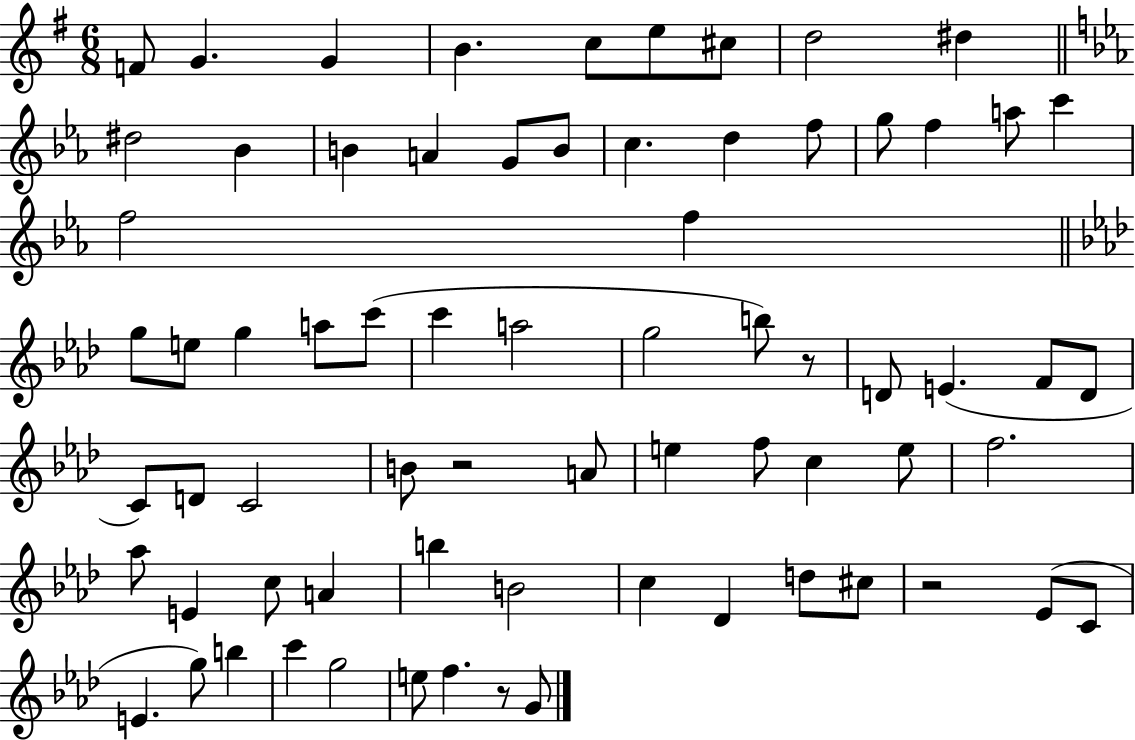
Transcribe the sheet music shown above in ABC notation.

X:1
T:
M:6/8
L:1/8
K:G
=F G3 G2 | B3 c e ^c | d4 ^d2 ||
K:Eb
^d4 B2 | =B2 =A2 G =B | c3 d2 f | g f2 =a c'2 |
f4 f2 ||
K:Ab
g =e g2 =a (c' | c'2 =a4 | g4 =b) z | =D (=E3 F =D |
C) =D C4 | =B z4 =A | =e2 f c2 =e | f6 |
a =E2 c =A2 | =b2 =B4 | c2 D2 =d ^c | z4 (E C |
=E3 g) =b2 | c'2 g4 | =e f3 z G |]